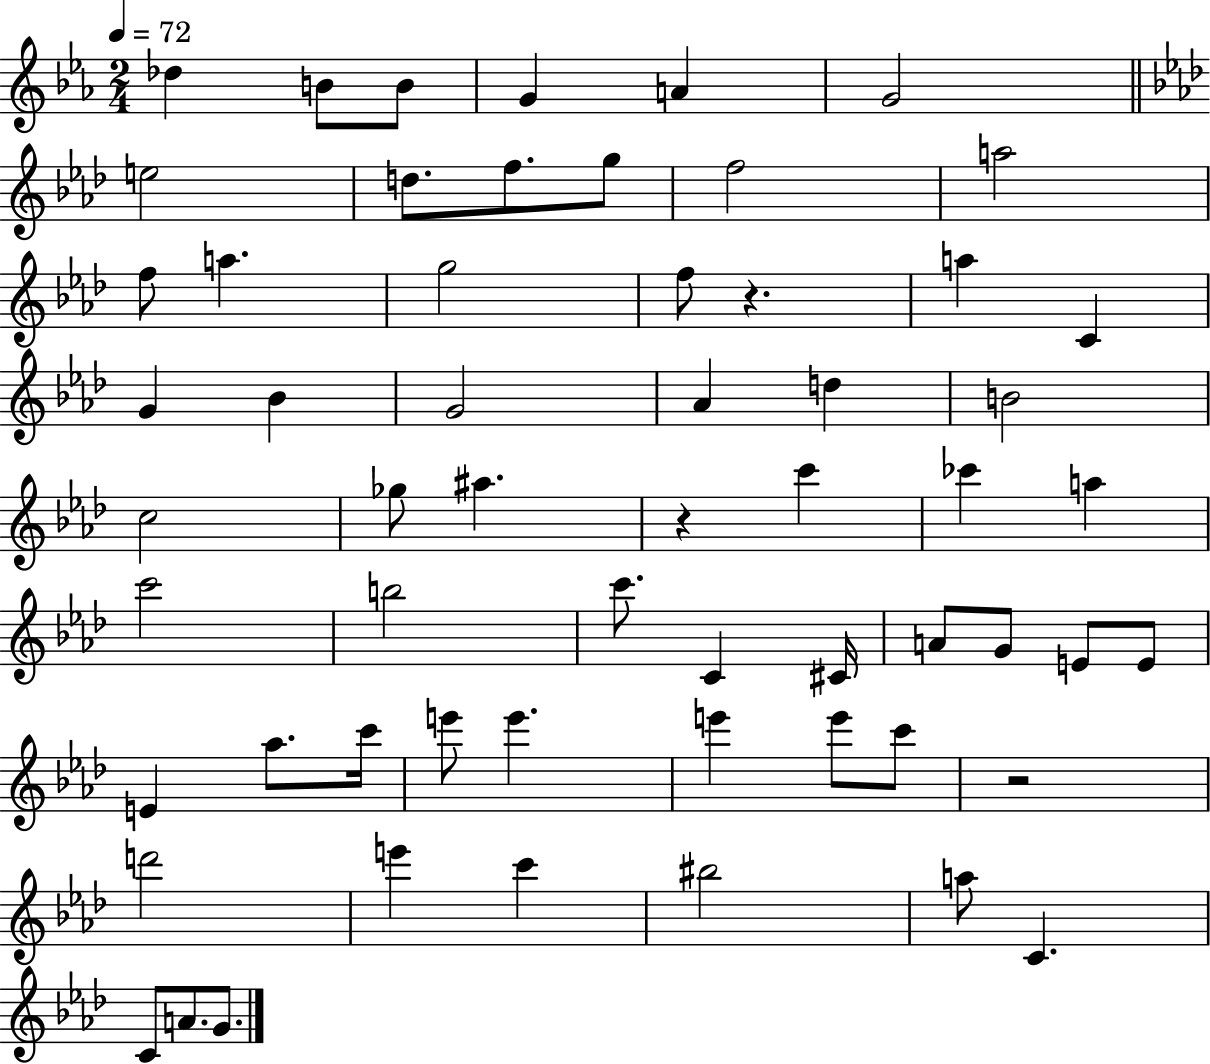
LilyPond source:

{
  \clef treble
  \numericTimeSignature
  \time 2/4
  \key ees \major
  \tempo 4 = 72
  des''4 b'8 b'8 | g'4 a'4 | g'2 | \bar "||" \break \key aes \major e''2 | d''8. f''8. g''8 | f''2 | a''2 | \break f''8 a''4. | g''2 | f''8 r4. | a''4 c'4 | \break g'4 bes'4 | g'2 | aes'4 d''4 | b'2 | \break c''2 | ges''8 ais''4. | r4 c'''4 | ces'''4 a''4 | \break c'''2 | b''2 | c'''8. c'4 cis'16 | a'8 g'8 e'8 e'8 | \break e'4 aes''8. c'''16 | e'''8 e'''4. | e'''4 e'''8 c'''8 | r2 | \break d'''2 | e'''4 c'''4 | bis''2 | a''8 c'4. | \break c'8 a'8. g'8. | \bar "|."
}